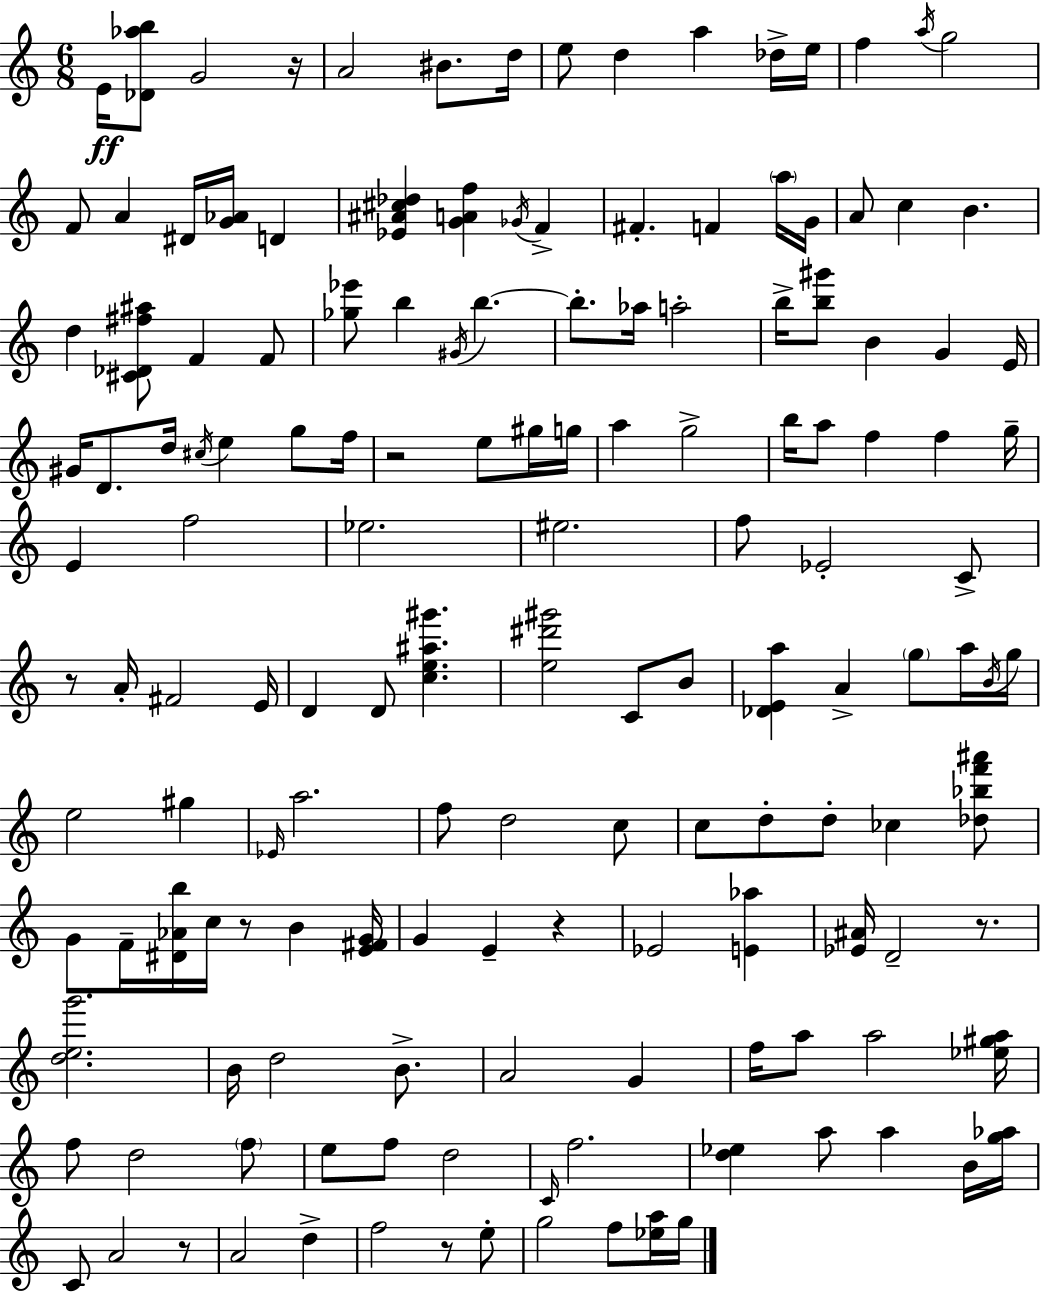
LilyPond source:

{
  \clef treble
  \numericTimeSignature
  \time 6/8
  \key c \major
  e'16\ff <des' aes'' b''>8 g'2 r16 | a'2 bis'8. d''16 | e''8 d''4 a''4 des''16-> e''16 | f''4 \acciaccatura { a''16 } g''2 | \break f'8 a'4 dis'16 <g' aes'>16 d'4 | <ees' ais' cis'' des''>4 <g' a' f''>4 \acciaccatura { ges'16 } f'4-> | fis'4.-. f'4 \parenthesize a''16 g'16 | a'8 c''4 b'4. | \break d''4 <cis' des' fis'' ais''>8 f'4 f'8 | <ges'' ees'''>8 b''4 \acciaccatura { gis'16 } b''4.~ | b''8.-. aes''16 a''2-. | b''16-> <b'' gis'''>8 b'4 g'4 e'16 | \break gis'16 d'8. d''16 \acciaccatura { cis''16 } e''4 g''8 f''16 | r2 e''8 gis''16 g''16 | a''4 g''2-> | b''16 a''8 f''4 f''4 g''16-- | \break e'4 f''2 | ees''2. | eis''2. | f''8 ees'2-. c'8-> | \break r8 a'16-. fis'2 e'16 | d'4 d'8 <c'' e'' ais'' gis'''>4. | <e'' dis''' gis'''>2 c'8 b'8 | <des' e' a''>4 a'4-> \parenthesize g''8 a''16 \acciaccatura { b'16 } g''16 | \break e''2 gis''4 | \grace { ees'16 } a''2. | f''8 d''2 c''8 | c''8 d''8-. d''8-. ces''4 <des'' bes'' f''' ais'''>8 | \break g'8 f'16-- <dis' aes' b''>16 c''16 r8 b'4 <e' fis' g'>16 | g'4 e'4-- r4 | ees'2 <e' aes''>4 | <ees' ais'>16 d'2-- r8. | \break <d'' e'' g'''>2. | b'16 d''2 b'8.-> | a'2 g'4 | f''16 a''8 a''2 <ees'' gis'' a''>16 | \break f''8 d''2 \parenthesize f''8 | e''8 f''8 d''2 | \grace { c'16 } f''2. | <d'' ees''>4 a''8 a''4 b'16 <g'' aes''>16 | \break c'8 a'2 r8 | a'2 d''4-> | f''2 r8 e''8-. | g''2 f''8 <ees'' a''>16 g''16 | \break \bar "|."
}